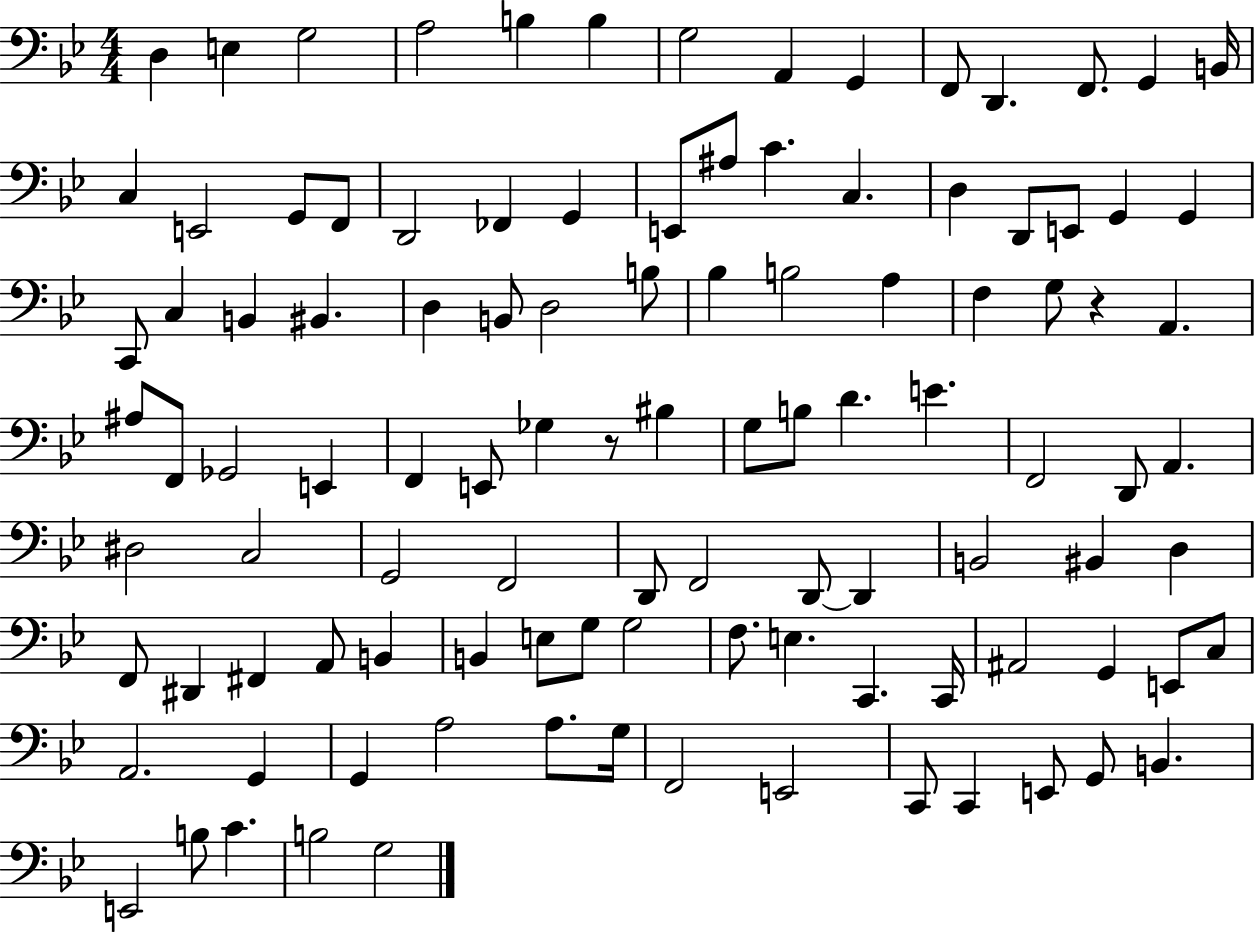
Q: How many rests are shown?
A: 2